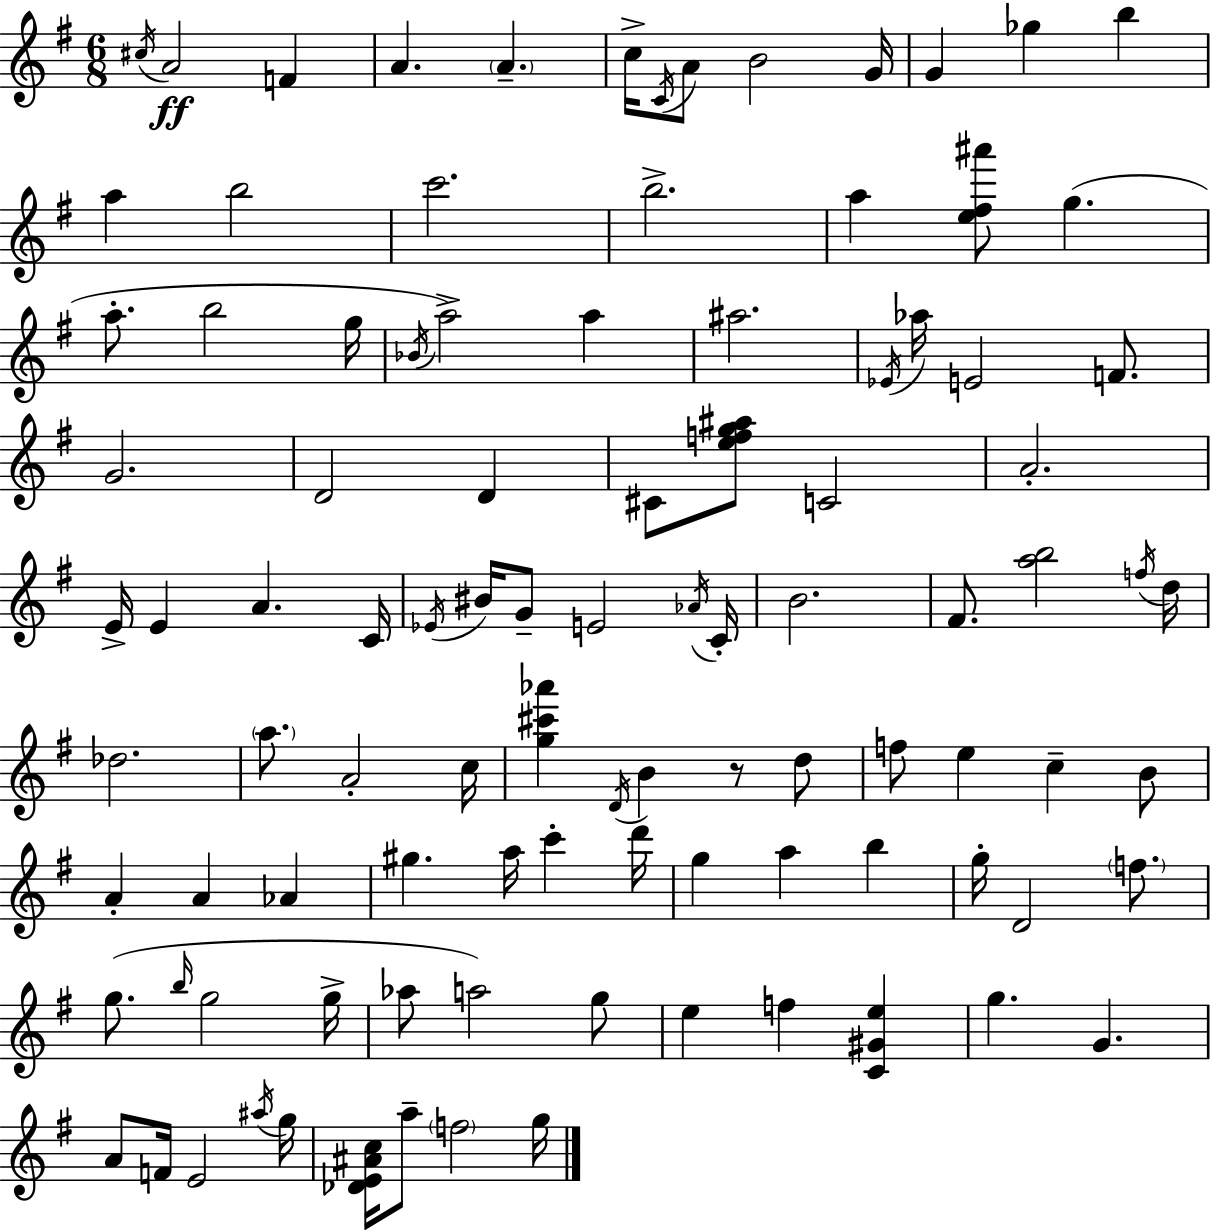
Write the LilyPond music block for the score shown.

{
  \clef treble
  \numericTimeSignature
  \time 6/8
  \key g \major
  \acciaccatura { cis''16 }\ff a'2 f'4 | a'4. \parenthesize a'4.-- | c''16-> \acciaccatura { c'16 } a'8 b'2 g'16 | g'4 ges''4 b''4 | \break a''4 b''2 | c'''2. | b''2.-> | a''4 <e'' fis'' ais'''>8 g''4.( | \break a''8.-. b''2 g''16 | \acciaccatura { bes'16 } a''2->) a''4 | ais''2. | \acciaccatura { ees'16 } aes''16 e'2 f'8. | \break g'2. | d'2 d'4 | cis'8 <e'' f'' g'' ais''>8 c'2 | a'2.-. | \break e'16-> e'4 a'4. c'16 | \acciaccatura { ees'16 } bis'16 g'8-- e'2 \acciaccatura { aes'16 } c'16-. | b'2. | fis'8. <a'' b''>2 \acciaccatura { f''16 } d''16 | \break des''2. | \parenthesize a''8. a'2-. c''16 | <g'' cis''' aes'''>4 \acciaccatura { d'16 } b'4 r8 d''8 | f''8 e''4 c''4-- b'8 | \break a'4-. a'4 aes'4 | gis''4. a''16 c'''4-. d'''16 | g''4 a''4 b''4 | g''16-. d'2 \parenthesize f''8. | \break g''8.( \grace { b''16 } g''2 g''16-> | aes''8 a''2) g''8 | e''4 f''4 <c' gis' e''>4 | g''4. g'4. | \break a'8 f'16 e'2 \acciaccatura { ais''16 } g''16 | <des' e' ais' c''>16 a''8-- \parenthesize f''2 g''16 | \bar "|."
}